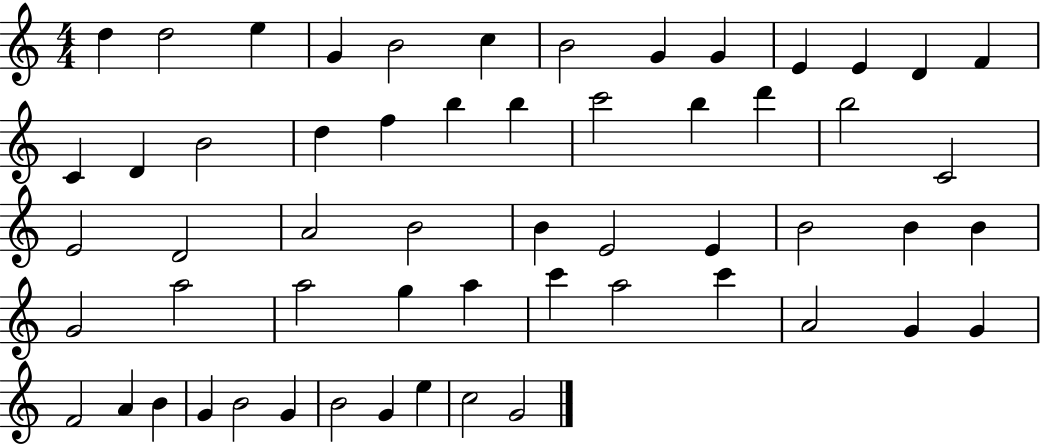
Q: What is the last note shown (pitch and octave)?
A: G4